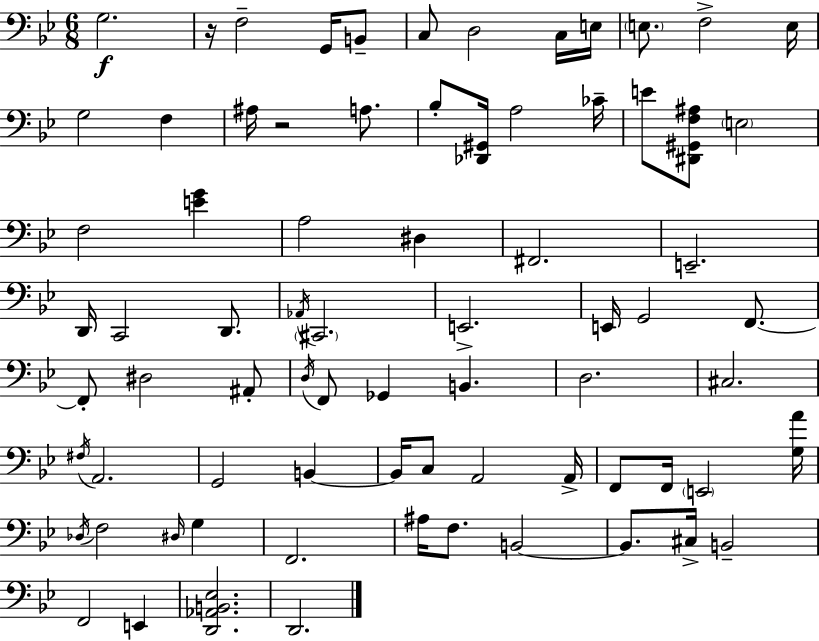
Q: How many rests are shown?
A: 2